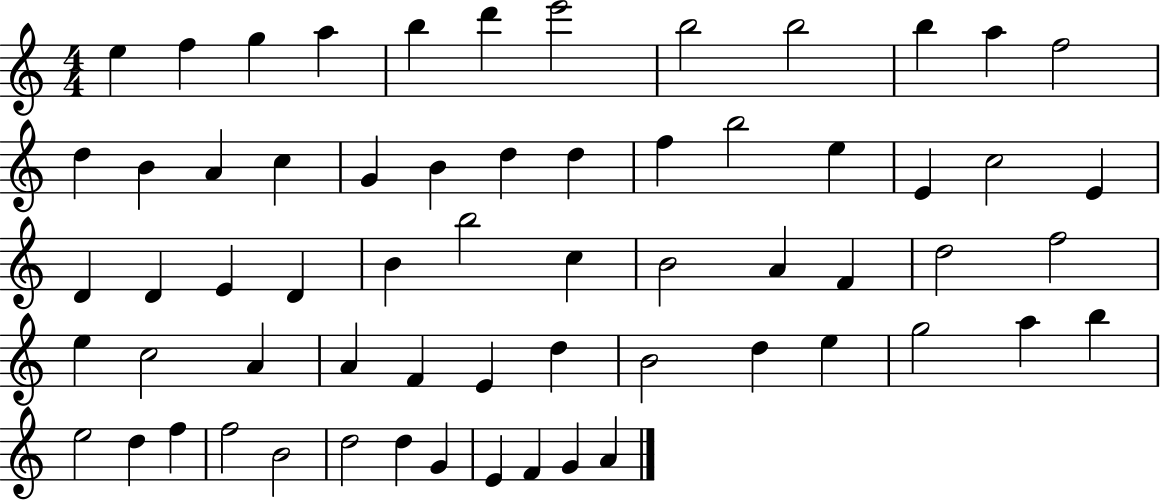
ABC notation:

X:1
T:
M:4/4
L:1/8
K:C
e2 f2 g2 a2 | b2 d'2 e'4 | b4 b4 | b2 a2 f4 |
d2 B2 A2 c2 | G2 B2 d2 d2 | f2 b4 e2 | E2 c4 E2 |
D2 D2 E2 D2 | B2 b4 c2 | B4 A2 F2 | d4 f4 |
e2 c4 A2 | A2 F2 E2 d2 | B4 d2 e2 | g4 a2 b2 |
e4 d2 f2 | f4 B4 | d4 d2 G2 | E2 F2 G2 A2 |]